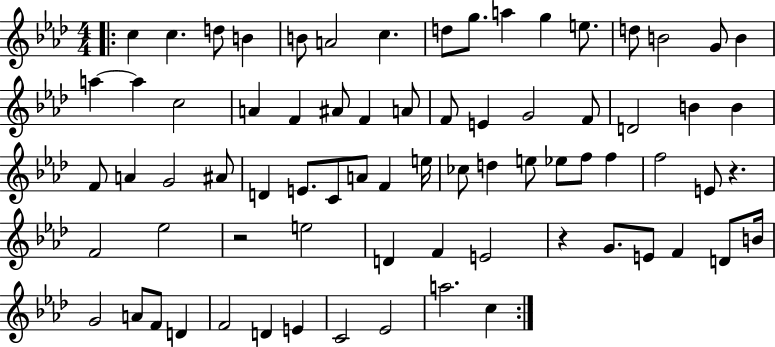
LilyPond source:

{
  \clef treble
  \numericTimeSignature
  \time 4/4
  \key aes \major
  \repeat volta 2 { \bar ".|:" c''4 c''4. d''8 b'4 | b'8 a'2 c''4. | d''8 g''8. a''4 g''4 e''8. | d''8 b'2 g'8 b'4 | \break a''4~ a''4 c''2 | a'4 f'4 ais'8 f'4 a'8 | f'8 e'4 g'2 f'8 | d'2 b'4 b'4 | \break f'8 a'4 g'2 ais'8 | d'4 e'8. c'8 a'8 f'4 e''16 | ces''8 d''4 e''8 ees''8 f''8 f''4 | f''2 e'8 r4. | \break f'2 ees''2 | r2 e''2 | d'4 f'4 e'2 | r4 g'8. e'8 f'4 d'8 b'16 | \break g'2 a'8 f'8 d'4 | f'2 d'4 e'4 | c'2 ees'2 | a''2. c''4 | \break }
}